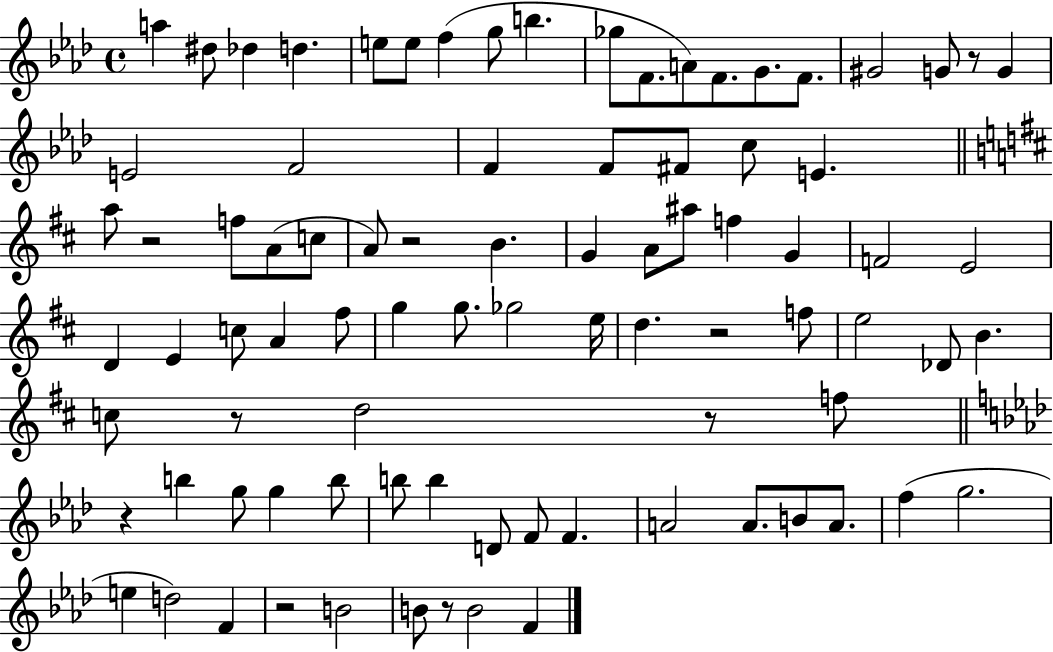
A5/q D#5/e Db5/q D5/q. E5/e E5/e F5/q G5/e B5/q. Gb5/e F4/e. A4/e F4/e. G4/e. F4/e. G#4/h G4/e R/e G4/q E4/h F4/h F4/q F4/e F#4/e C5/e E4/q. A5/e R/h F5/e A4/e C5/e A4/e R/h B4/q. G4/q A4/e A#5/e F5/q G4/q F4/h E4/h D4/q E4/q C5/e A4/q F#5/e G5/q G5/e. Gb5/h E5/s D5/q. R/h F5/e E5/h Db4/e B4/q. C5/e R/e D5/h R/e F5/e R/q B5/q G5/e G5/q B5/e B5/e B5/q D4/e F4/e F4/q. A4/h A4/e. B4/e A4/e. F5/q G5/h. E5/q D5/h F4/q R/h B4/h B4/e R/e B4/h F4/q